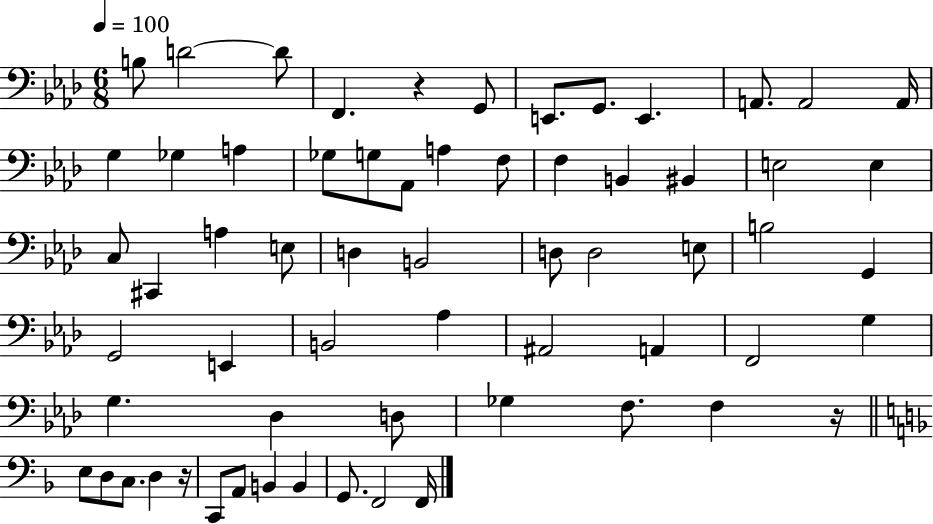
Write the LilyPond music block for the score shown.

{
  \clef bass
  \numericTimeSignature
  \time 6/8
  \key aes \major
  \tempo 4 = 100
  b8 d'2~ d'8 | f,4. r4 g,8 | e,8. g,8. e,4. | a,8. a,2 a,16 | \break g4 ges4 a4 | ges8 g8 aes,8 a4 f8 | f4 b,4 bis,4 | e2 e4 | \break c8 cis,4 a4 e8 | d4 b,2 | d8 d2 e8 | b2 g,4 | \break g,2 e,4 | b,2 aes4 | ais,2 a,4 | f,2 g4 | \break g4. des4 d8 | ges4 f8. f4 r16 | \bar "||" \break \key f \major e8 d8 c8. d4 r16 | c,8 a,8 b,4 b,4 | g,8. f,2 f,16 | \bar "|."
}